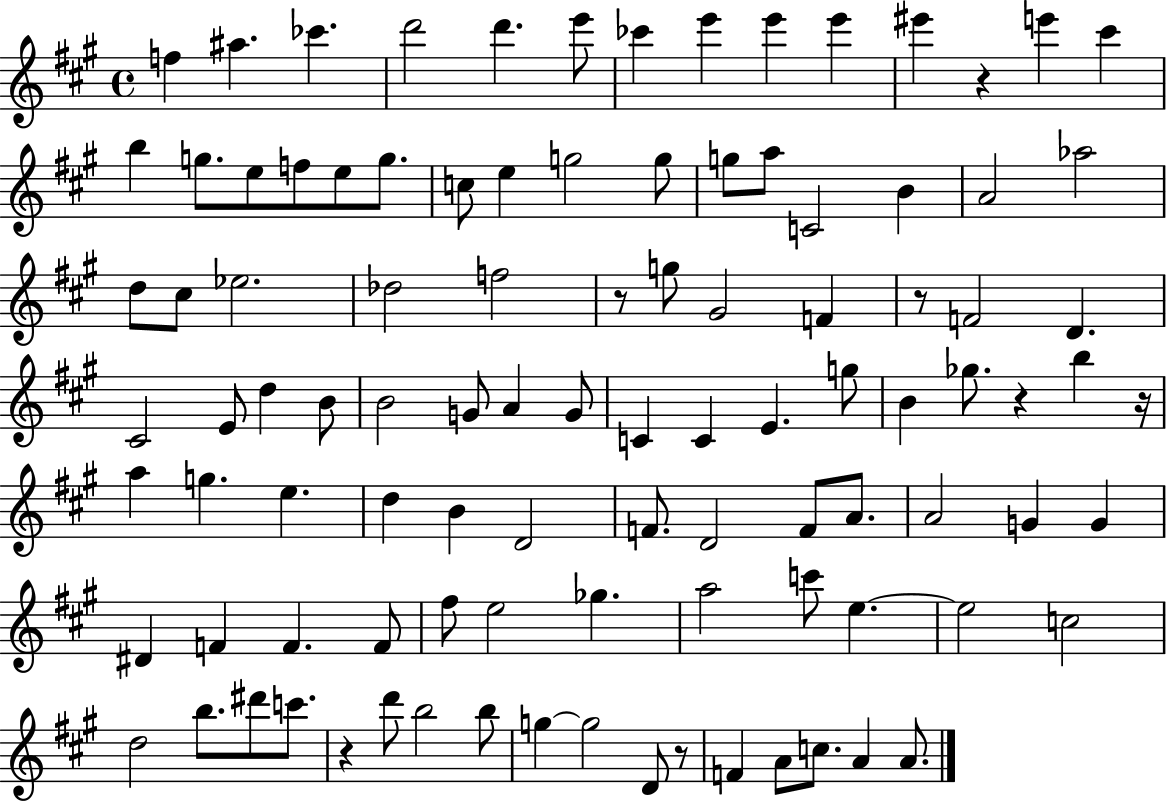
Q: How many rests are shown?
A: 7